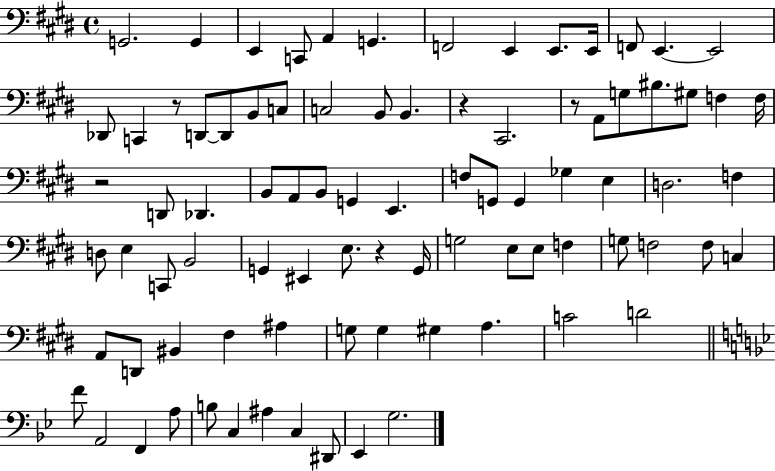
{
  \clef bass
  \time 4/4
  \defaultTimeSignature
  \key e \major
  g,2. g,4 | e,4 c,8 a,4 g,4. | f,2 e,4 e,8. e,16 | f,8 e,4.~ e,2 | \break des,8 c,4 r8 d,8~ d,8 b,8 c8 | c2 b,8 b,4. | r4 cis,2. | r8 a,8 g8 bis8. gis8 f4 f16 | \break r2 d,8 des,4. | b,8 a,8 b,8 g,4 e,4. | f8 g,8 g,4 ges4 e4 | d2. f4 | \break d8 e4 c,8 b,2 | g,4 eis,4 e8. r4 g,16 | g2 e8 e8 f4 | g8 f2 f8 c4 | \break a,8 d,8 bis,4 fis4 ais4 | g8 g4 gis4 a4. | c'2 d'2 | \bar "||" \break \key g \minor f'8 a,2 f,4 a8 | b8 c4 ais4 c4 dis,8 | ees,4 g2. | \bar "|."
}